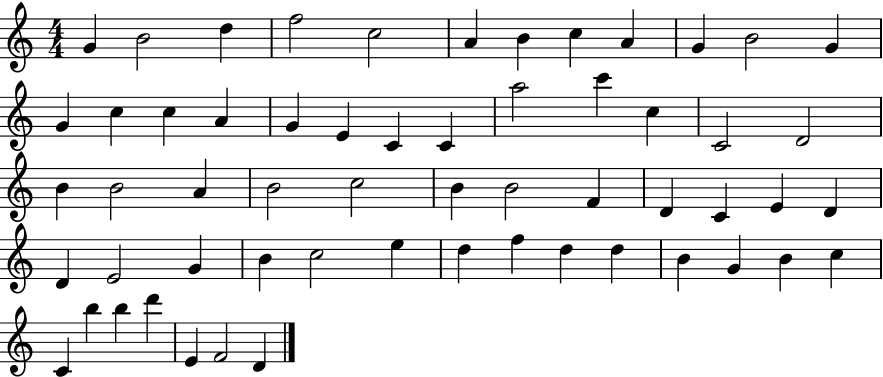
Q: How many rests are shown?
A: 0